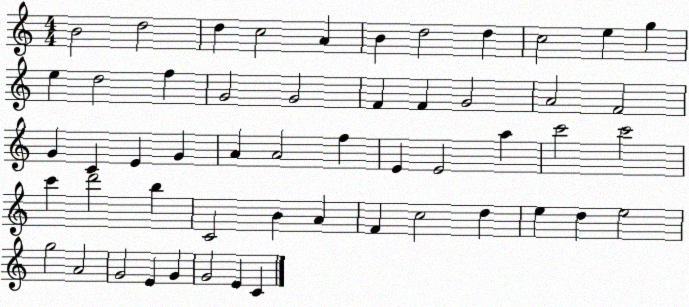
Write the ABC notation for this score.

X:1
T:
M:4/4
L:1/8
K:C
B4 d4 | d2 c4 A2 | B2 d4 d2 | c4 e2 g2 |
e2 d4 f2 | G4 G4 | F2 F2 G4 | A4 F4 |
G2 C2 E2 G2 | A2 A4 f2 | E2 E4 a2 | c'4 c'4 |
c'2 d'4 b2 | C4 B2 A2 | F2 c4 d2 | e2 d2 e4 |
g4 A4 | G4 E2 G2 | G4 E2 C2 |]